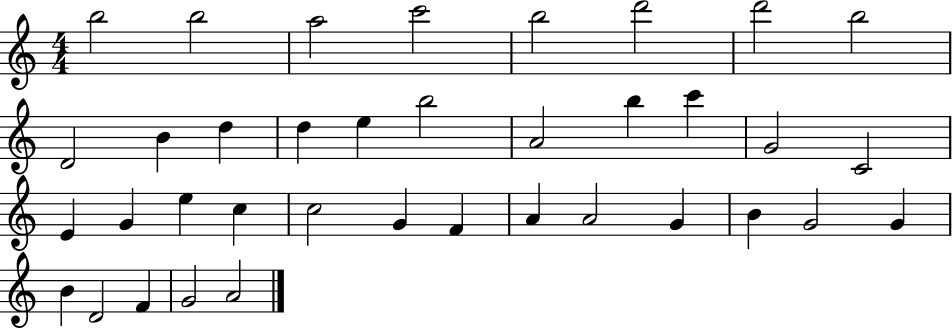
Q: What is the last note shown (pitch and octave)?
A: A4